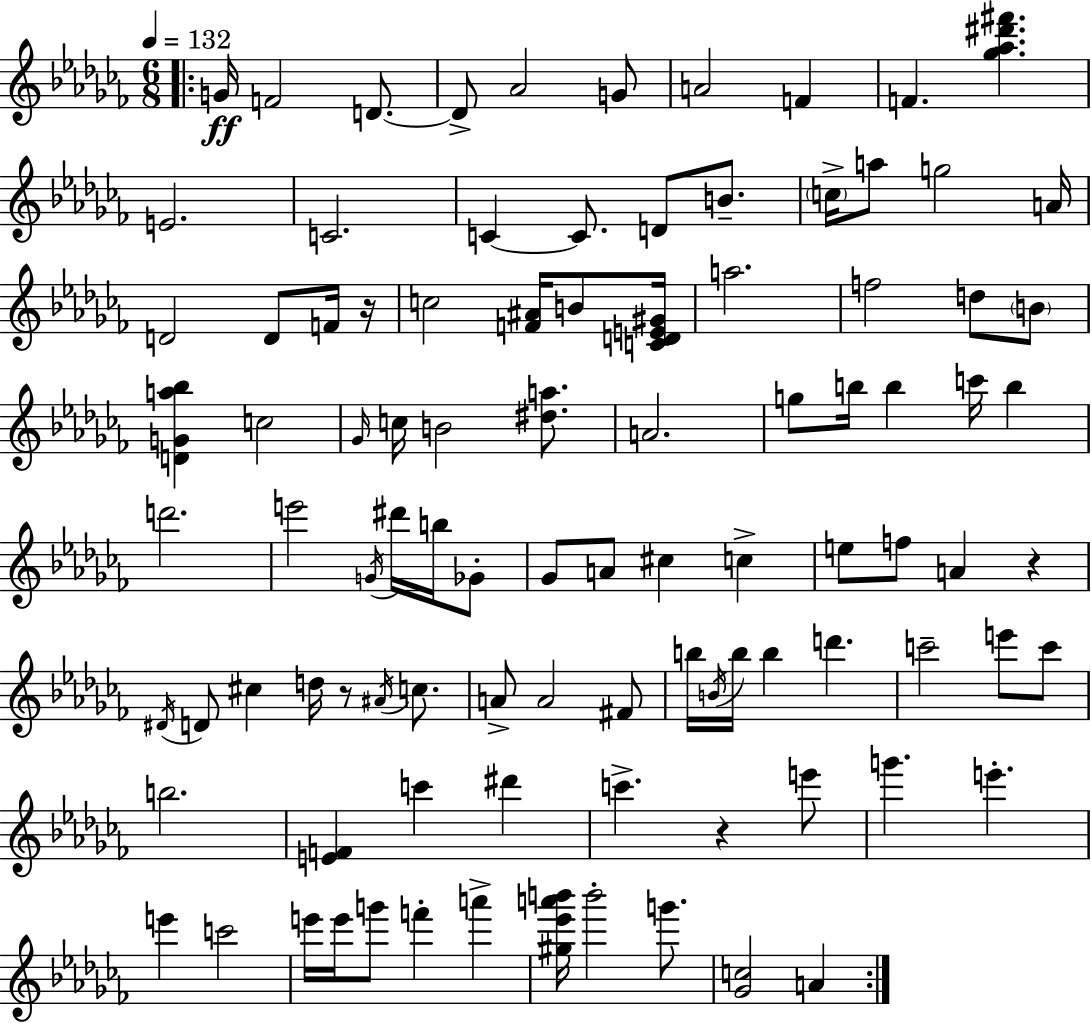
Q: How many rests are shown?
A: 4